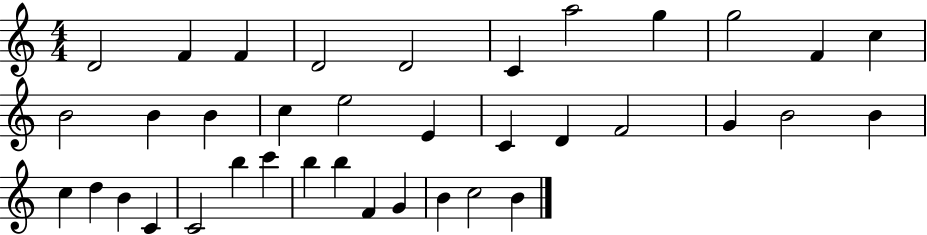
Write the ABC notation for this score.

X:1
T:
M:4/4
L:1/8
K:C
D4 F2 F2 | D4 D4 | C2 a4 g2 | g4 F2 c2 |
B4 B2 B2 | c2 e4 E2 | C2 D2 F4 | G2 B4 B2 |
c2 d2 B2 C2 | C4 b2 c'2 | b2 b2 F2 G2 | B2 c4 B2 |]